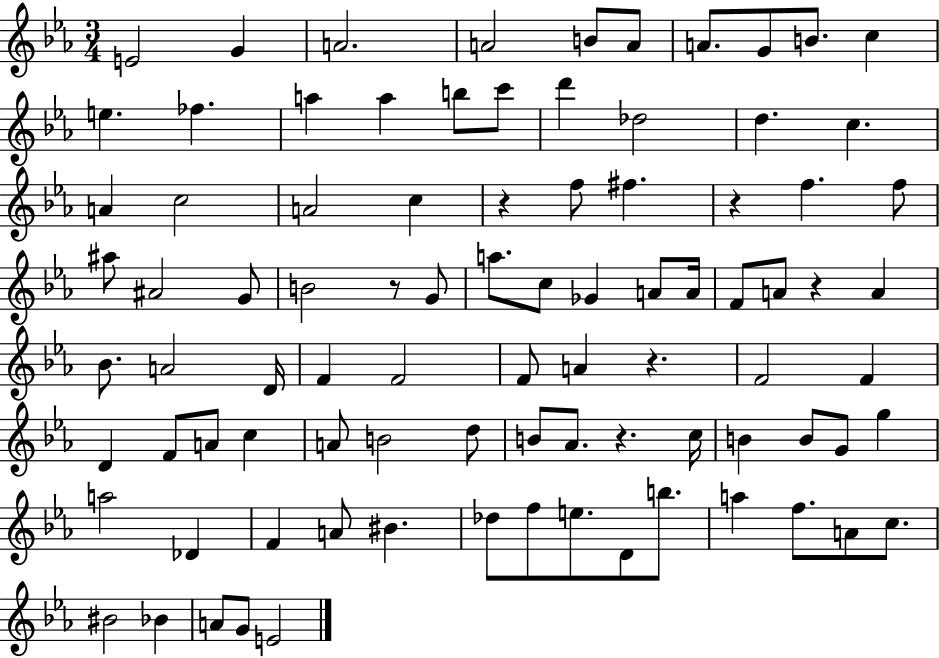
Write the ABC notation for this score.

X:1
T:
M:3/4
L:1/8
K:Eb
=E4 G2 | =A6 | =A4 =B =A | =A3/2 G =B3/2 c2 |
=e3 _f3 | =a2 =a2 =b c' | d'2 _d4 | d3 c3 |
=A2 c4 | =A4 c2 | z2 f ^f3 | z2 f3 f |
^a ^A4 G | =B4 z G | =a3/2 c _G2 =A =A/2 | F =A z2 =A2 |
B3/2 =A4 D/2 | F2 F4 | F =A2 z3 | F4 F2 |
D2 F =A c2 | =A =B4 d | =B A3/2 z3 c/2 | =B2 =B G g2 |
=a4 _D2 | F2 =A ^B3 | _d f =e3/2 =D =b3/2 | =a2 f3/2 =A c3/2 |
^B4 _B2 | =A G =E4 |]